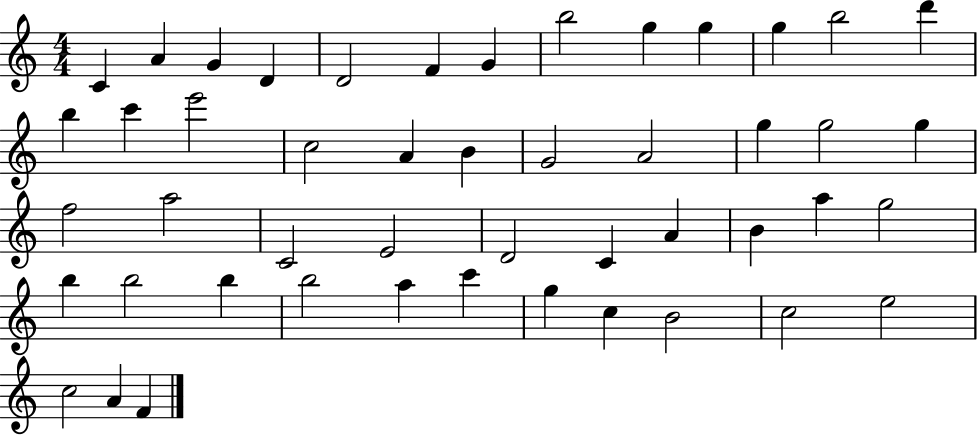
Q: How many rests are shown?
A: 0